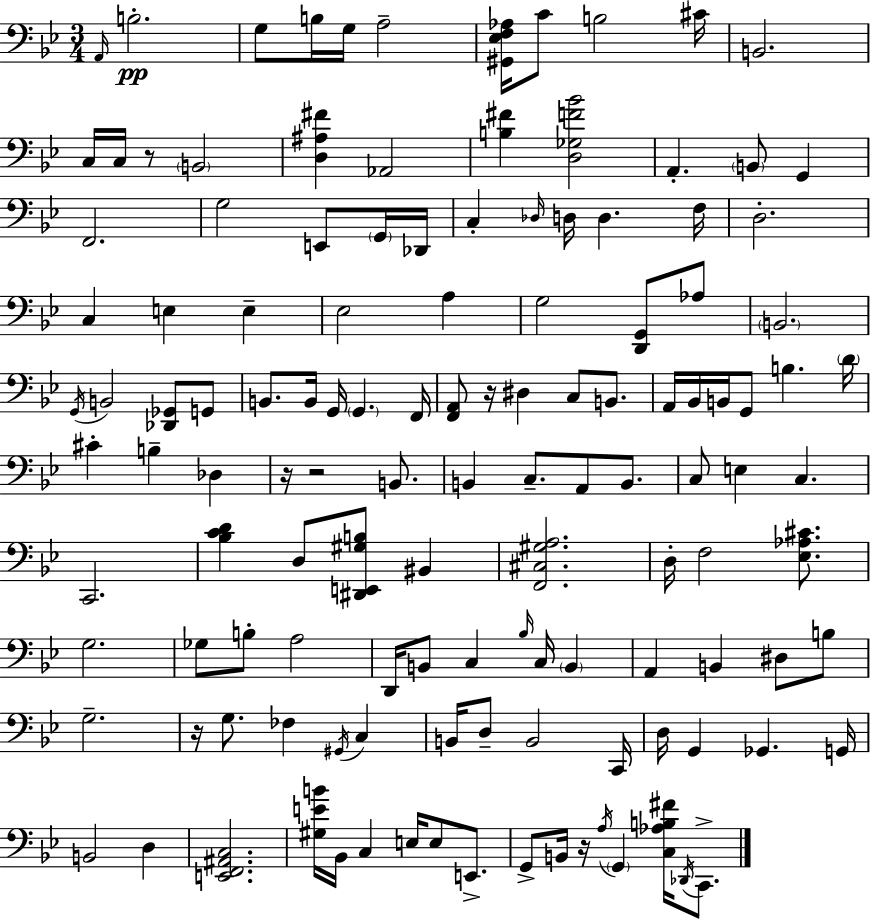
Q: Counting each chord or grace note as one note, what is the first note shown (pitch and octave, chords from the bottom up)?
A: A2